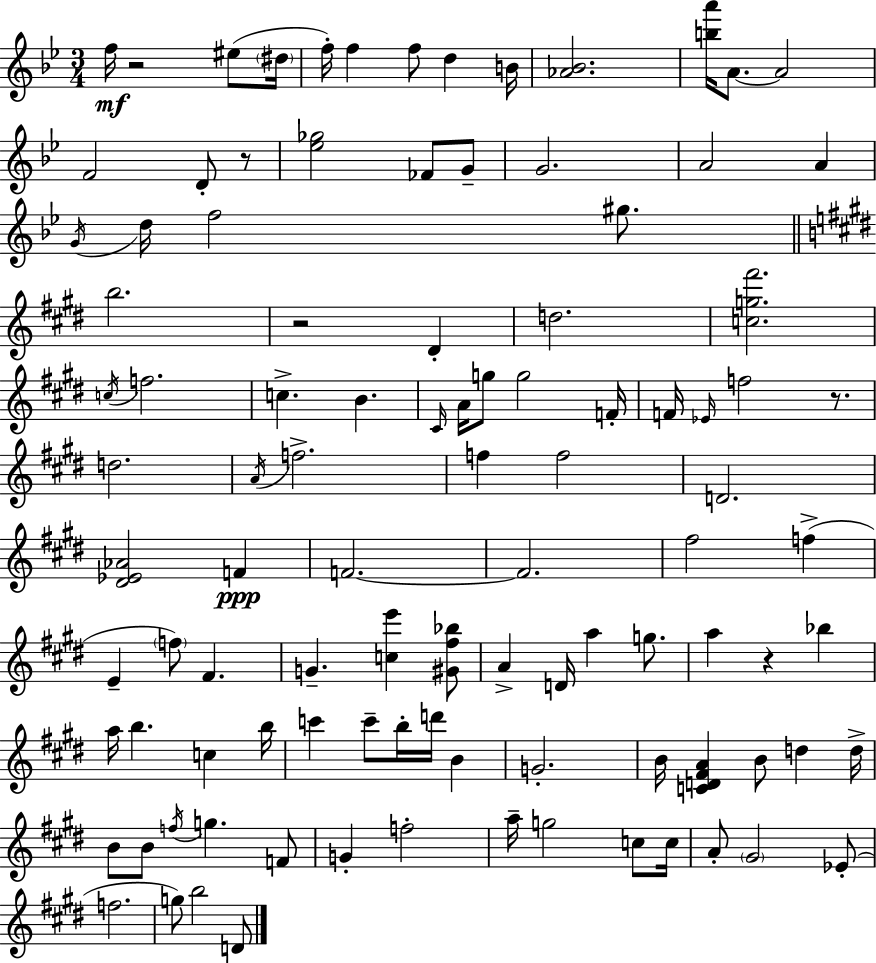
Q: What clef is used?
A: treble